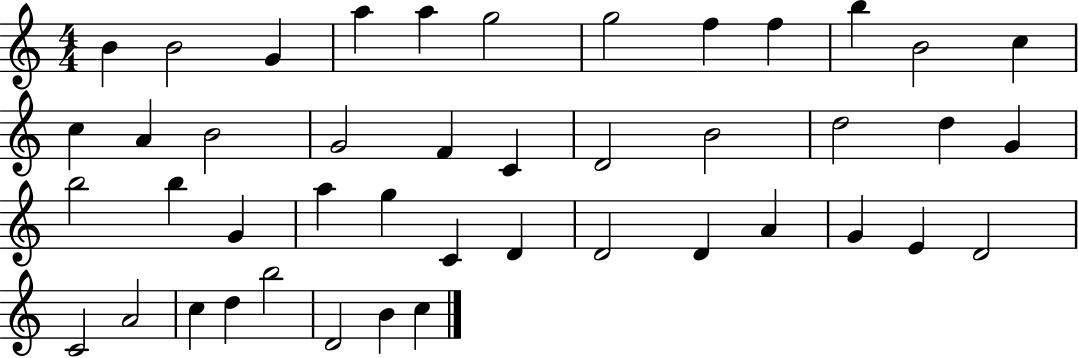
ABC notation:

X:1
T:
M:4/4
L:1/8
K:C
B2 B4 G2 | a2 a2 g4 | g4 f2 f2 | b2 B4 c2 |
c2 A2 B4 | G4 F2 C2 | D4 B4 | d4 d2 G2 |
b4 b2 G2 | a2 g2 C2 D2 | D4 D2 A2 | G2 E2 D4 |
C4 A4 | c2 d2 b4 | D4 B2 c2 |]